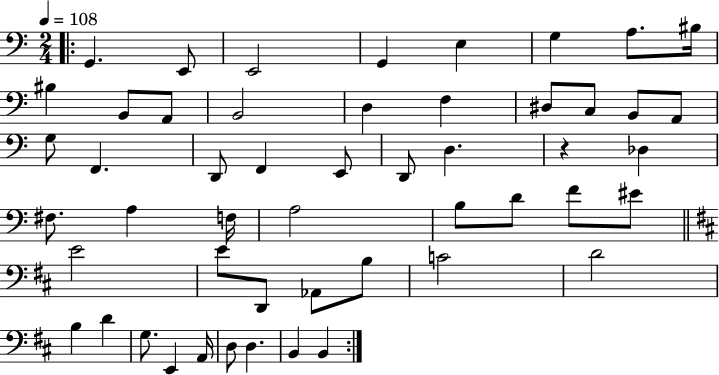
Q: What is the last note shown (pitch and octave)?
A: B2